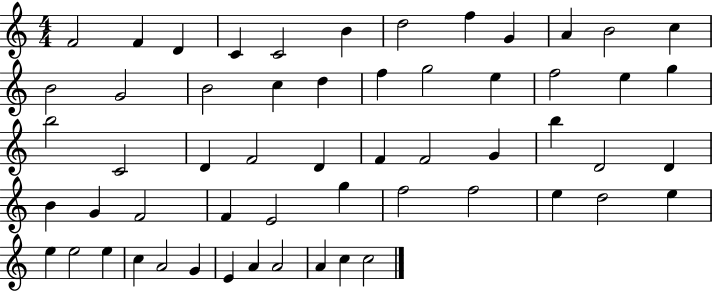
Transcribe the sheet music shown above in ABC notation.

X:1
T:
M:4/4
L:1/8
K:C
F4 F2 D2 | C2 C4 B2 | d4 f2 G2 | A2 B4 c2 |
B4 G4 | B4 c2 d2 | f2 g4 e2 | f4 e2 g2 |
b4 C4 | D2 F4 D2 | F2 F4 G2 | b2 D4 D2 |
B2 G2 F4 | F2 E4 g2 | f4 f4 | e2 d4 e2 |
e2 e4 e2 | c2 A4 G2 | E2 A2 A4 | A2 c2 c4 |]